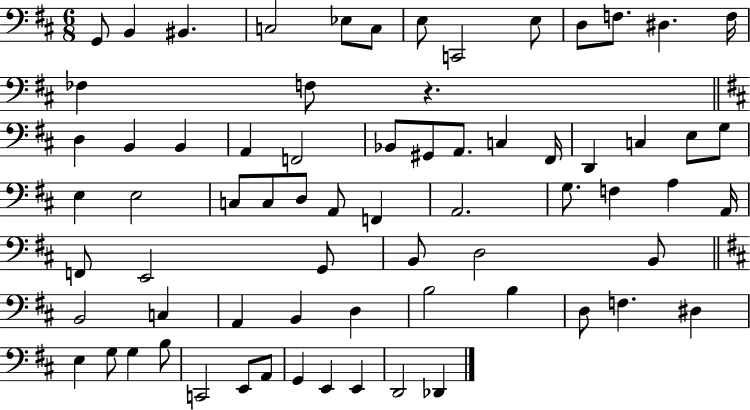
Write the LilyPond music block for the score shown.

{
  \clef bass
  \numericTimeSignature
  \time 6/8
  \key d \major
  g,8 b,4 bis,4. | c2 ees8 c8 | e8 c,2 e8 | d8 f8. dis4. f16 | \break fes4 f8 r4. | \bar "||" \break \key d \major d4 b,4 b,4 | a,4 f,2 | bes,8 gis,8 a,8. c4 fis,16 | d,4 c4 e8 g8 | \break e4 e2 | c8 c8 d8 a,8 f,4 | a,2. | g8. f4 a4 a,16 | \break f,8 e,2 g,8 | b,8 d2 b,8 | \bar "||" \break \key b \minor b,2 c4 | a,4 b,4 d4 | b2 b4 | d8 f4. dis4 | \break e4 g8 g4 b8 | c,2 e,8 a,8 | g,4 e,4 e,4 | d,2 des,4 | \break \bar "|."
}